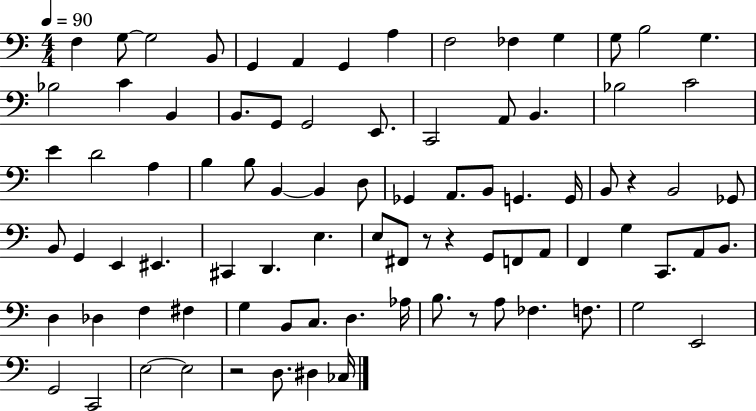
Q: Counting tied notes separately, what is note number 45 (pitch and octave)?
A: E2